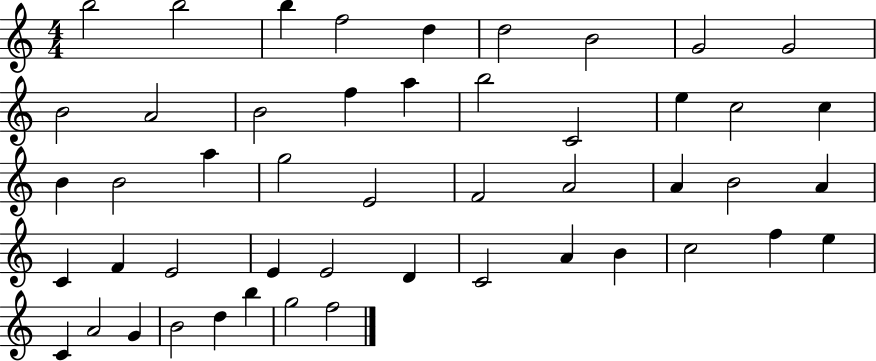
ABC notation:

X:1
T:
M:4/4
L:1/8
K:C
b4 b4 | b2 f4 d2 | d4 B4 | G4 G4 |
B4 A4 | B4 f2 a2 | b4 C4 | e2 c4 c2 |
B2 B4 a2 | g4 E4 | F4 A4 | A2 B4 A2 |
C2 F2 E4 | E2 E4 D2 | C4 A2 B2 | c4 f2 e2 |
C2 A4 G2 | B4 d2 b2 | g4 f4 |]